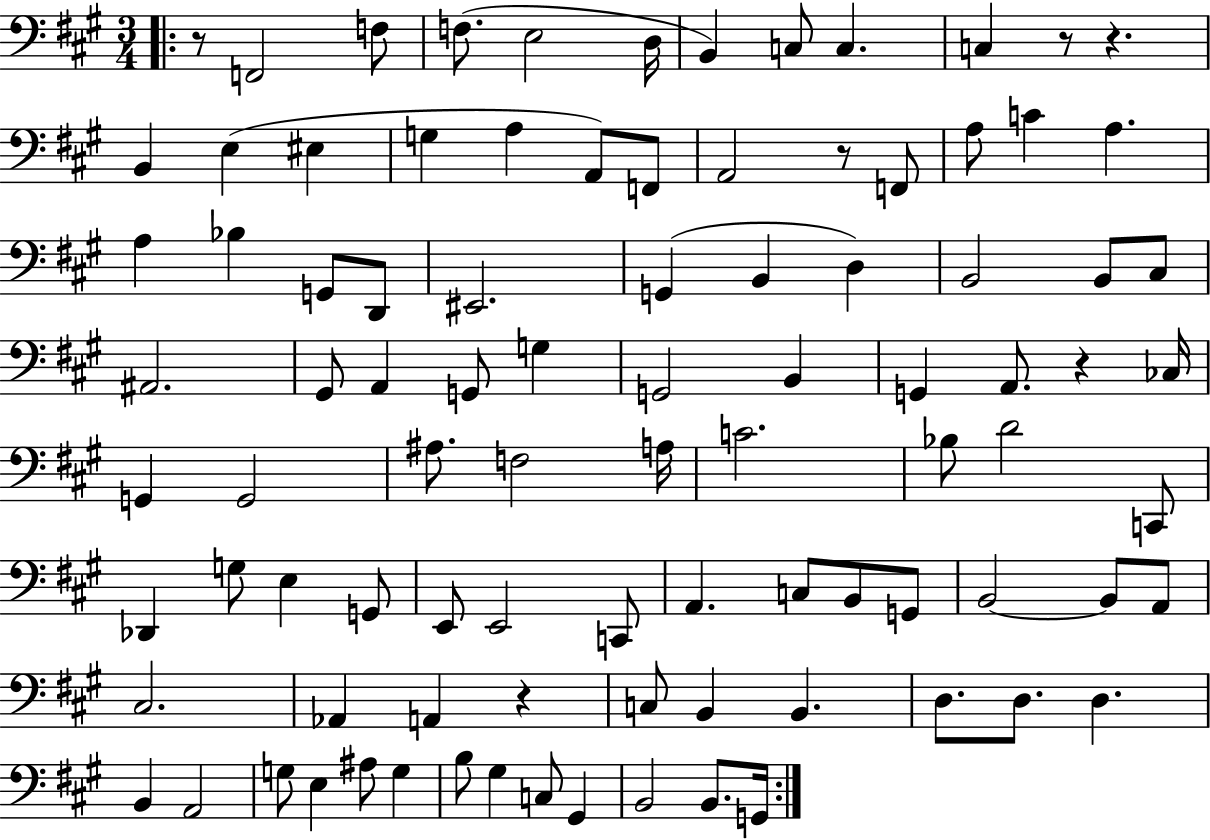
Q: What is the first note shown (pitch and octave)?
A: F2